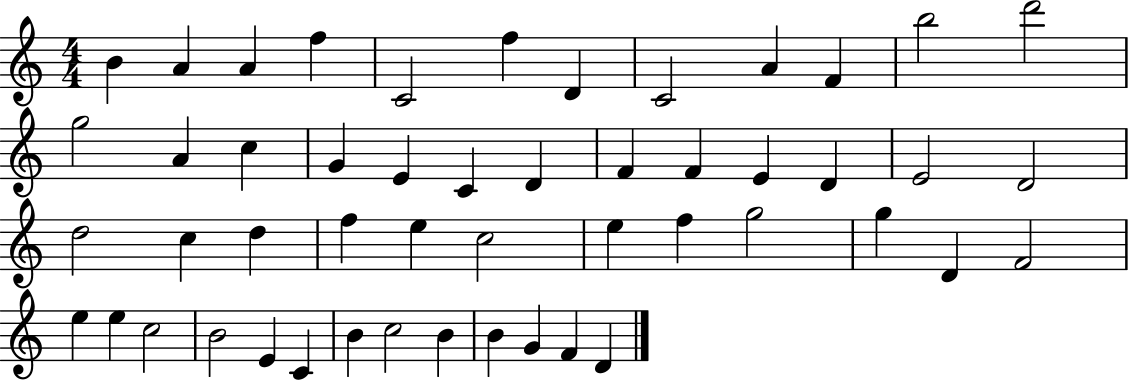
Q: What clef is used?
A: treble